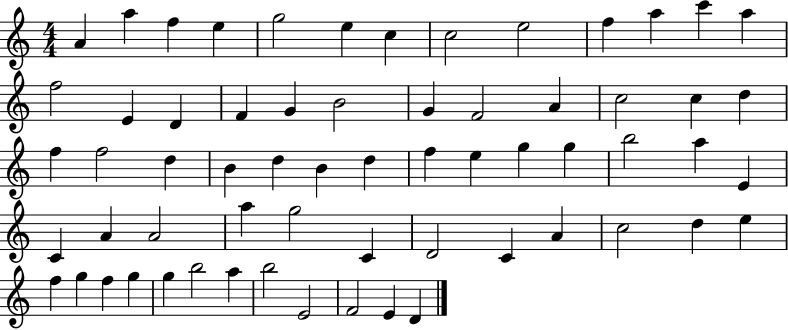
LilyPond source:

{
  \clef treble
  \numericTimeSignature
  \time 4/4
  \key c \major
  a'4 a''4 f''4 e''4 | g''2 e''4 c''4 | c''2 e''2 | f''4 a''4 c'''4 a''4 | \break f''2 e'4 d'4 | f'4 g'4 b'2 | g'4 f'2 a'4 | c''2 c''4 d''4 | \break f''4 f''2 d''4 | b'4 d''4 b'4 d''4 | f''4 e''4 g''4 g''4 | b''2 a''4 e'4 | \break c'4 a'4 a'2 | a''4 g''2 c'4 | d'2 c'4 a'4 | c''2 d''4 e''4 | \break f''4 g''4 f''4 g''4 | g''4 b''2 a''4 | b''2 e'2 | f'2 e'4 d'4 | \break \bar "|."
}